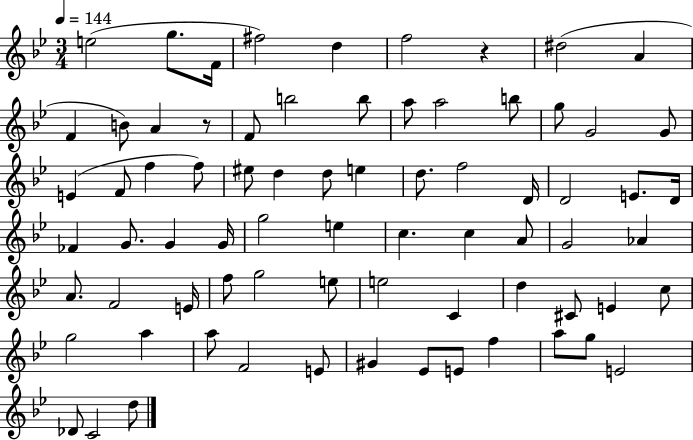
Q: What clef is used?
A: treble